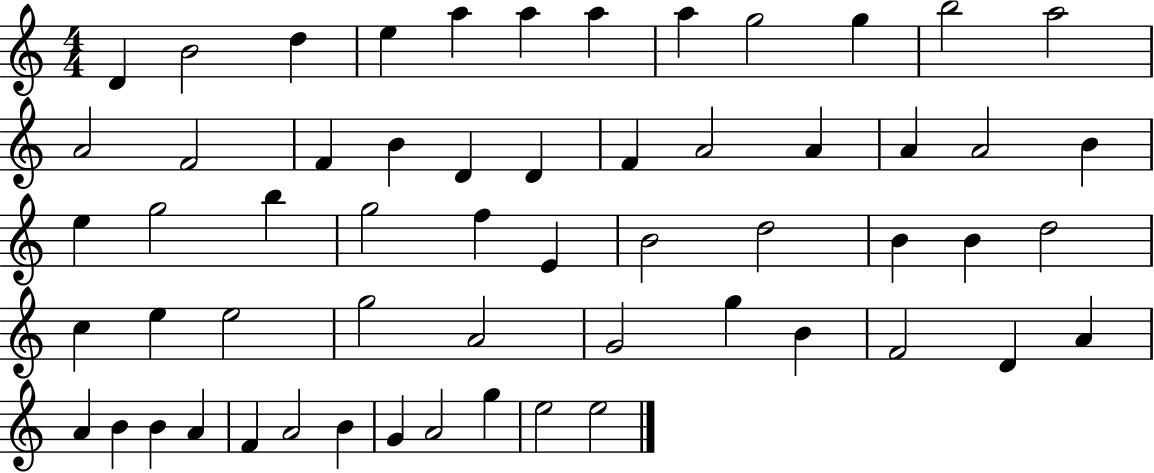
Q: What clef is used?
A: treble